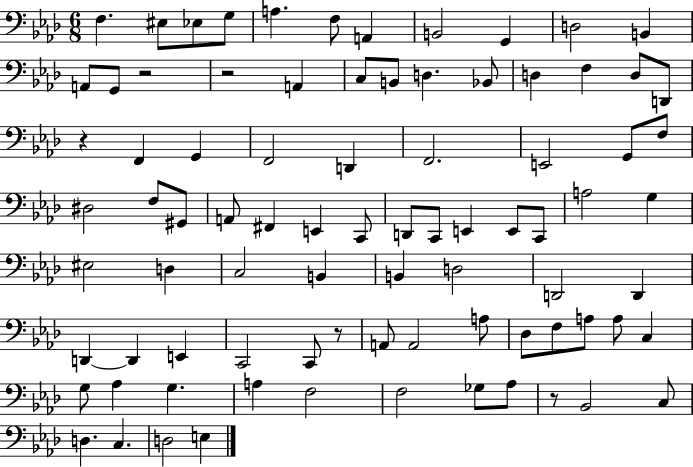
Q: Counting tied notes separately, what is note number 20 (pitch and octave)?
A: F3